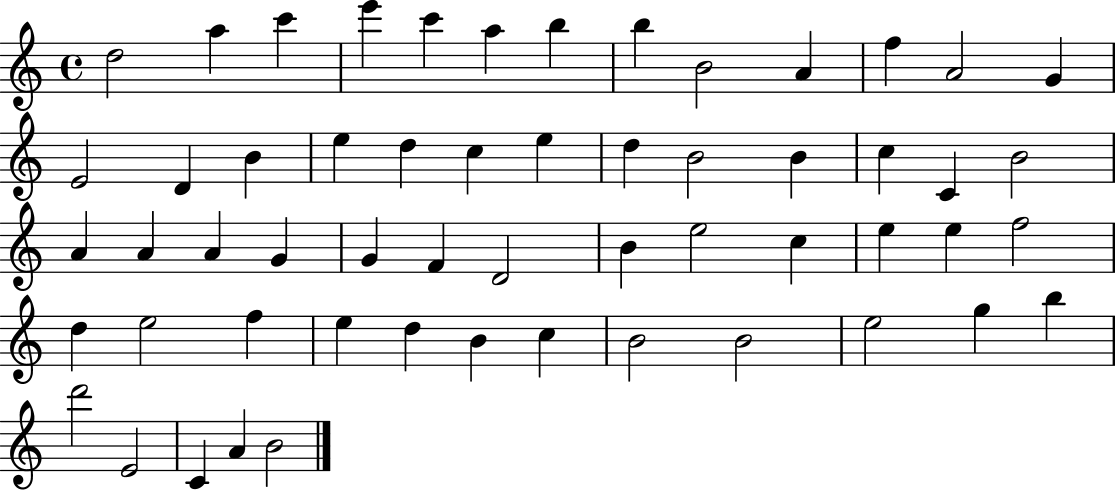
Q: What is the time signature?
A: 4/4